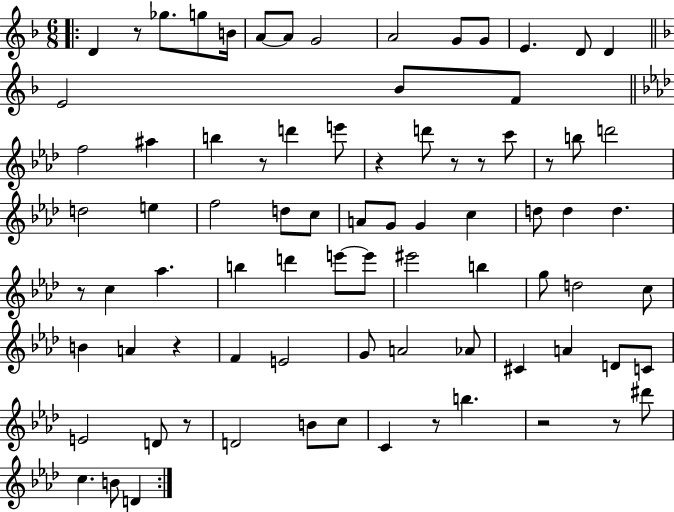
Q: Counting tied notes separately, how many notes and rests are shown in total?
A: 82